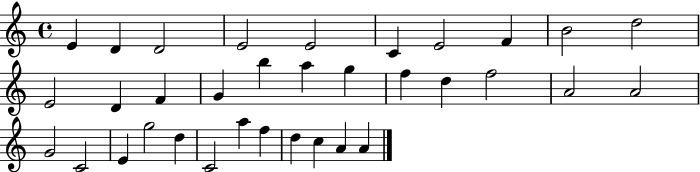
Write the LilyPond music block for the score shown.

{
  \clef treble
  \time 4/4
  \defaultTimeSignature
  \key c \major
  e'4 d'4 d'2 | e'2 e'2 | c'4 e'2 f'4 | b'2 d''2 | \break e'2 d'4 f'4 | g'4 b''4 a''4 g''4 | f''4 d''4 f''2 | a'2 a'2 | \break g'2 c'2 | e'4 g''2 d''4 | c'2 a''4 f''4 | d''4 c''4 a'4 a'4 | \break \bar "|."
}